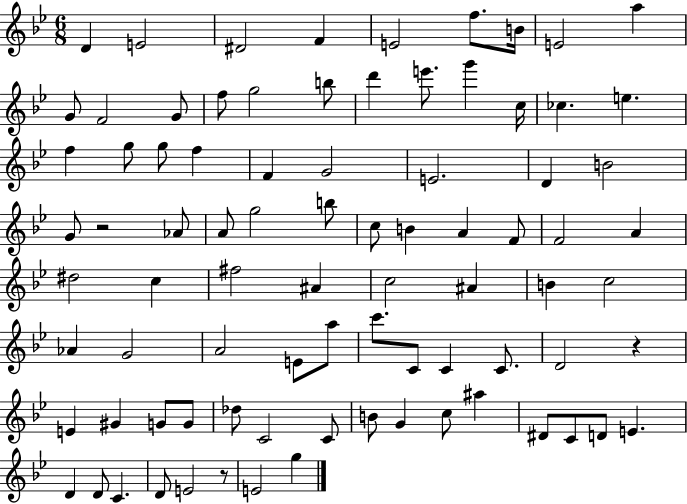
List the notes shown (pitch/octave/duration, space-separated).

D4/q E4/h D#4/h F4/q E4/h F5/e. B4/s E4/h A5/q G4/e F4/h G4/e F5/e G5/h B5/e D6/q E6/e. G6/q C5/s Cb5/q. E5/q. F5/q G5/e G5/e F5/q F4/q G4/h E4/h. D4/q B4/h G4/e R/h Ab4/e A4/e G5/h B5/e C5/e B4/q A4/q F4/e F4/h A4/q D#5/h C5/q F#5/h A#4/q C5/h A#4/q B4/q C5/h Ab4/q G4/h A4/h E4/e A5/e C6/e. C4/e C4/q C4/e. D4/h R/q E4/q G#4/q G4/e G4/e Db5/e C4/h C4/e B4/e G4/q C5/e A#5/q D#4/e C4/e D4/e E4/q. D4/q D4/e C4/q. D4/e E4/h R/e E4/h G5/q